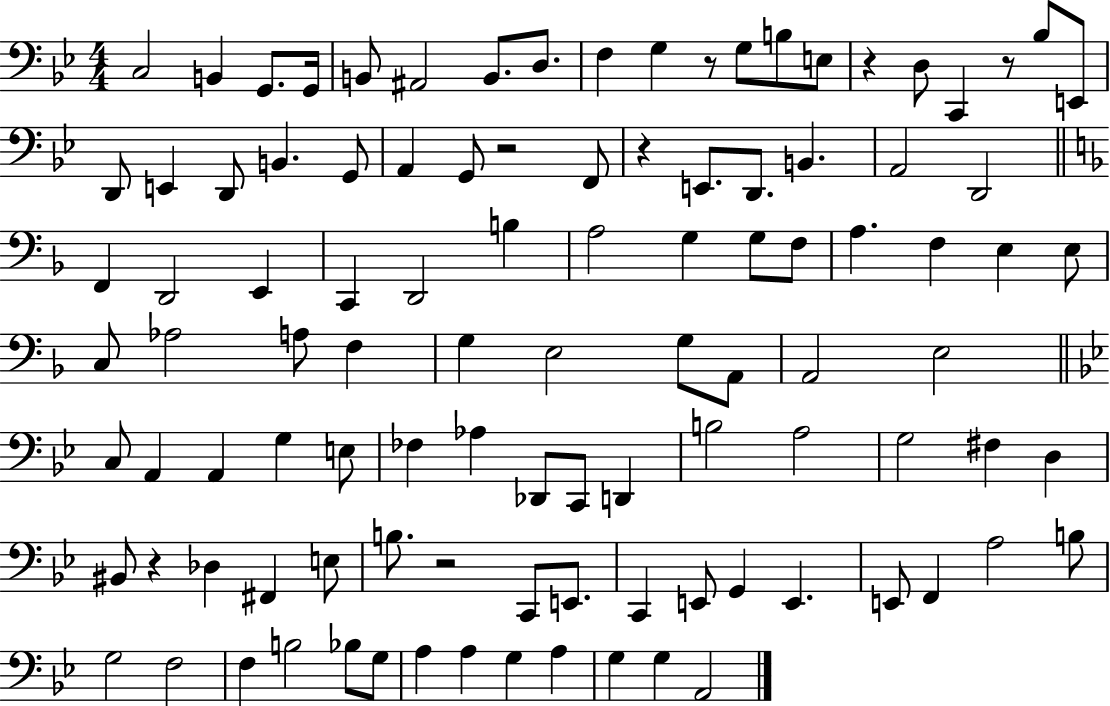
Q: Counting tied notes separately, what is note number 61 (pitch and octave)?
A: Ab3